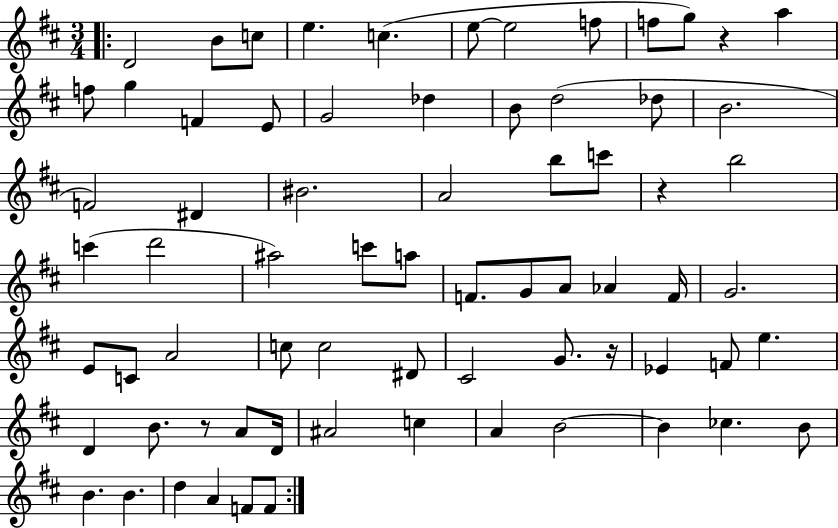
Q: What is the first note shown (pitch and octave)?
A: D4